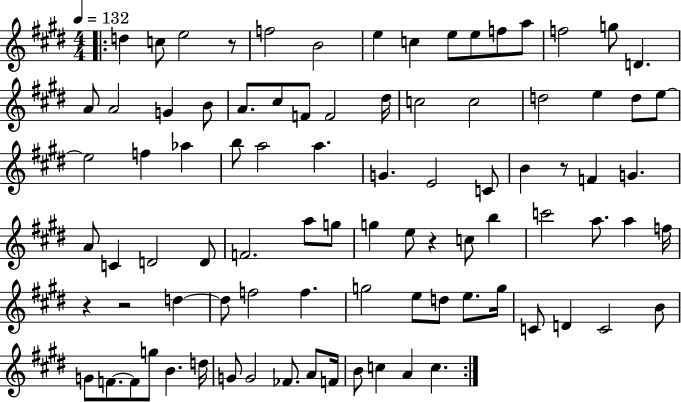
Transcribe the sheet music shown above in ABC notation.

X:1
T:
M:4/4
L:1/8
Q:1/4=132
K:E
|: =d2 =c e4 z | =f4 B4 | e2 =c2 e e =f a | =f4 =g =D3 |
A A4 =G2 B | A3/2 c =F =F4 d/2 | =c4 =c4 | =d4 e2 =d e- |
e4 =f2 _a2 | b a4 a3 | =G3 E4 =C | B2 z =F2 =G3 |
A =C2 =D4 =D | =F6 a =g | =g2 e z2 =c b2 | =c'4 a3/2 a2 =f/2 |
z2 z4 =d2- | =d =f4 =f3 | =g4 e =d e3/2 =g/2 | =C =D2 =C4 B |
=G =F3/2- =F =g B3 =d/2 | =G =G4 _F3/2 A =F/2 | B =c2 A2 =c3 :|